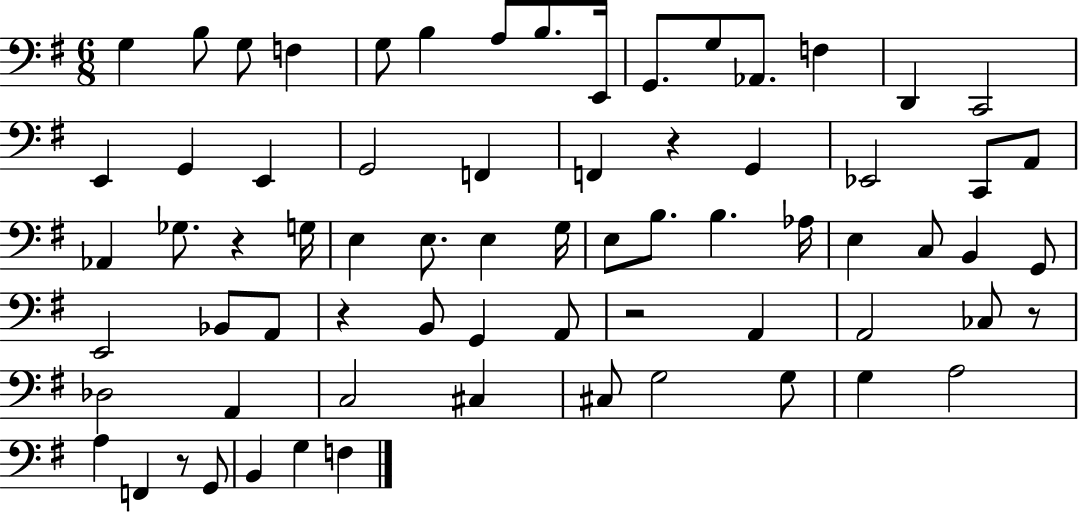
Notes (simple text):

G3/q B3/e G3/e F3/q G3/e B3/q A3/e B3/e. E2/s G2/e. G3/e Ab2/e. F3/q D2/q C2/h E2/q G2/q E2/q G2/h F2/q F2/q R/q G2/q Eb2/h C2/e A2/e Ab2/q Gb3/e. R/q G3/s E3/q E3/e. E3/q G3/s E3/e B3/e. B3/q. Ab3/s E3/q C3/e B2/q G2/e E2/h Bb2/e A2/e R/q B2/e G2/q A2/e R/h A2/q A2/h Cb3/e R/e Db3/h A2/q C3/h C#3/q C#3/e G3/h G3/e G3/q A3/h A3/q F2/q R/e G2/e B2/q G3/q F3/q